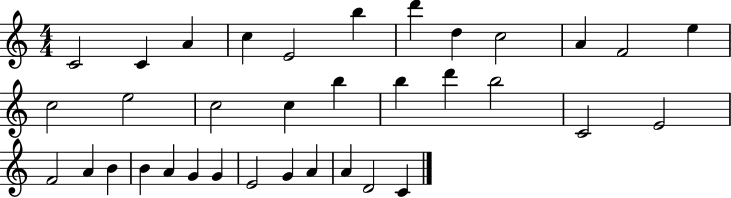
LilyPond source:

{
  \clef treble
  \numericTimeSignature
  \time 4/4
  \key c \major
  c'2 c'4 a'4 | c''4 e'2 b''4 | d'''4 d''4 c''2 | a'4 f'2 e''4 | \break c''2 e''2 | c''2 c''4 b''4 | b''4 d'''4 b''2 | c'2 e'2 | \break f'2 a'4 b'4 | b'4 a'4 g'4 g'4 | e'2 g'4 a'4 | a'4 d'2 c'4 | \break \bar "|."
}